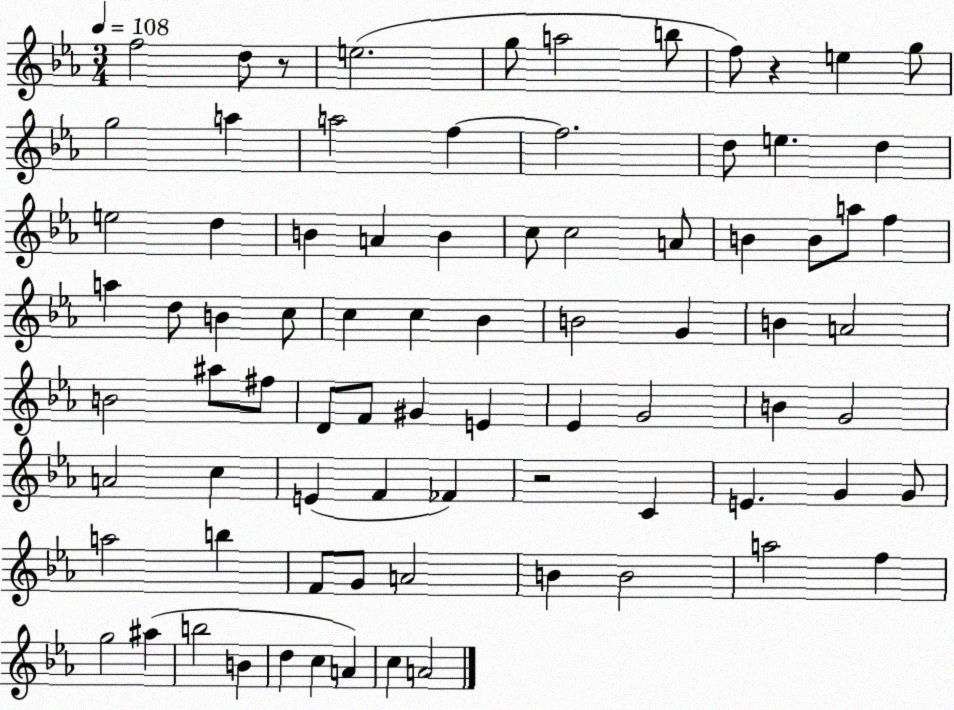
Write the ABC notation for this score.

X:1
T:
M:3/4
L:1/8
Q:1/4=108
K:Eb
f4 d z | (=e6 | g =a4 =b | f) z2 =e2 g |
g4 =a2 | =a4 f2- | f6 | d =e3 d2 |
=e4 d2 | =B2 =A2 =B2 | c c4 =A | =B2 =B =a f2 |
=a2 d =B2 c | c2 c2 B2 | =B4 G2 | =B2 =A4 |
=B4 ^a ^f | D F ^G2 =E2 | E2 G4 | =B2 G4 |
=A4 c2 | (=E2 F2 _F2) | z4 C2 | =E3 G2 G |
=a4 =b2 | F G =A4 | =B2 =B4 | =a4 f2 |
g4 (^a2 | =b4 =B2 | d2 c2 =A2) | c2 =A4 |]